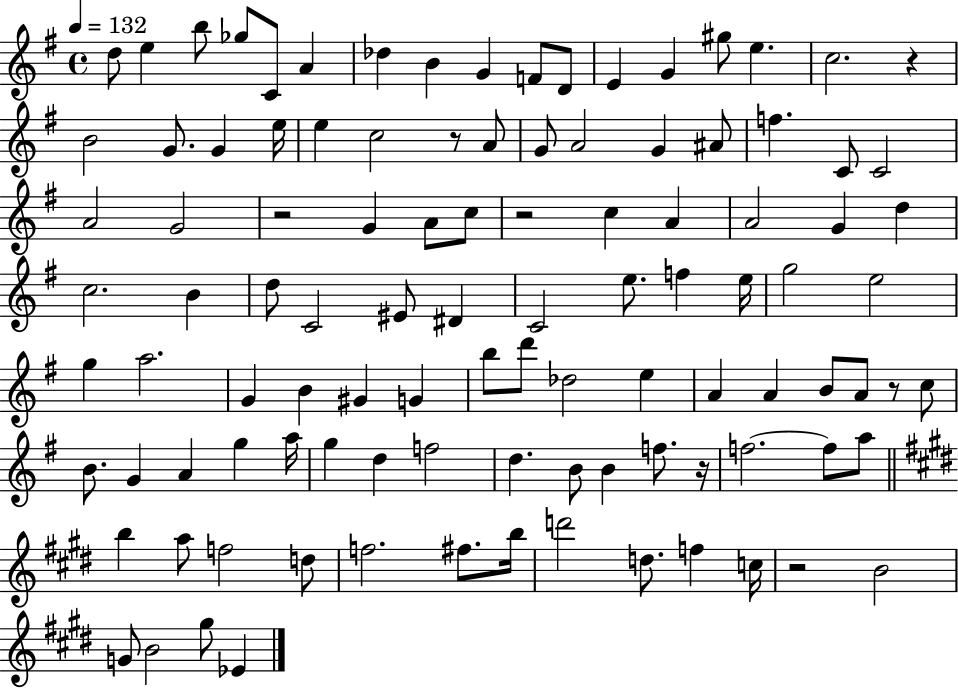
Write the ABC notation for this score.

X:1
T:
M:C
L:1/8
Q:1/4=132
K:G
d e2 b _g C A2 | _d2 B2 G2 =F =D | E2 G2 ^g e3 | c6 z2 |
B4 G3/2 G2 e/2 | e2 c4 z A | G A4 G2 ^A | =f3 C C4 |
A4 G4 | z4 G2 A c | z4 c2 A2 | A4 G2 d2 |
c6 B2 | d C4 ^E ^D2 | C4 e3/2 =f2 e/2 | g4 e4 |
g2 a6 | G2 B2 ^G2 =G2 | b d' _d4 e2 | A2 A2 B A z c |
B3/2 G2 A2 g2 a/2 | g2 d2 =f4 | d3 B B2 =f3/2 z/2 | =f6- =f a ||
K:E
b2 a =f4 =d | =f6 ^f3/2 b/2 | =d'4 =d3/2 =f2 =c/2 | z4 B4 |
=G B4 ^g _E2 |]